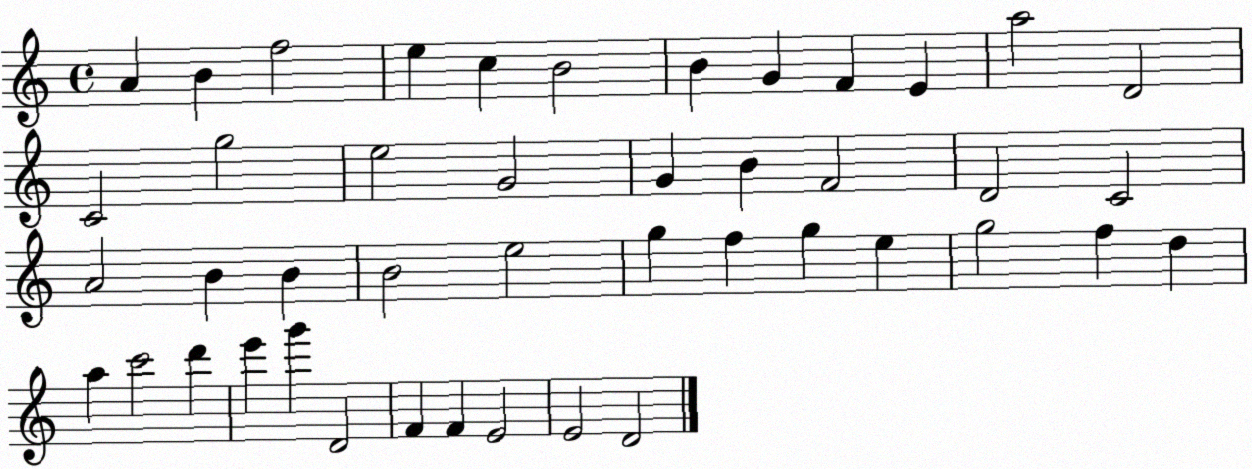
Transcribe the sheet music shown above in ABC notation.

X:1
T:
M:C
L:1/8
K:C
A2 B2 f4 | e2 c2 B4 | B2 G2 F2 E2 | a4 D4 |
C4 g4 | e4 G4 | G2 B2 F4 | D4 C4 |
A4 B2 B2 | B4 e4 | g2 f2 g2 e2 | g4 f2 d2 |
a2 c'4 d'2 | e'2 g'2 D4 | F2 F2 E4 | E4 D4 |]